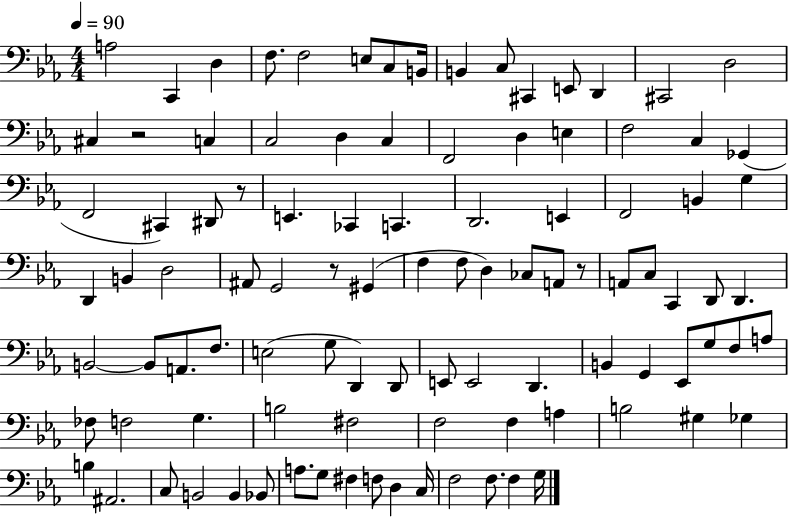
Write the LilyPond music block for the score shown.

{
  \clef bass
  \numericTimeSignature
  \time 4/4
  \key ees \major
  \tempo 4 = 90
  a2 c,4 d4 | f8. f2 e8 c8 b,16 | b,4 c8 cis,4 e,8 d,4 | cis,2 d2 | \break cis4 r2 c4 | c2 d4 c4 | f,2 d4 e4 | f2 c4 ges,4( | \break f,2 cis,4) dis,8 r8 | e,4. ces,4 c,4. | d,2. e,4 | f,2 b,4 g4 | \break d,4 b,4 d2 | ais,8 g,2 r8 gis,4( | f4 f8 d4) ces8 a,8 r8 | a,8 c8 c,4 d,8 d,4. | \break b,2~ b,8 a,8. f8. | e2( g8 d,4) d,8 | e,8 e,2 d,4. | b,4 g,4 ees,8 g8 f8 a8 | \break fes8 f2 g4. | b2 fis2 | f2 f4 a4 | b2 gis4 ges4 | \break b4 ais,2. | c8 b,2 b,4 bes,8 | a8. g8 fis4 f8 d4 c16 | f2 f8. f4 g16 | \break \bar "|."
}